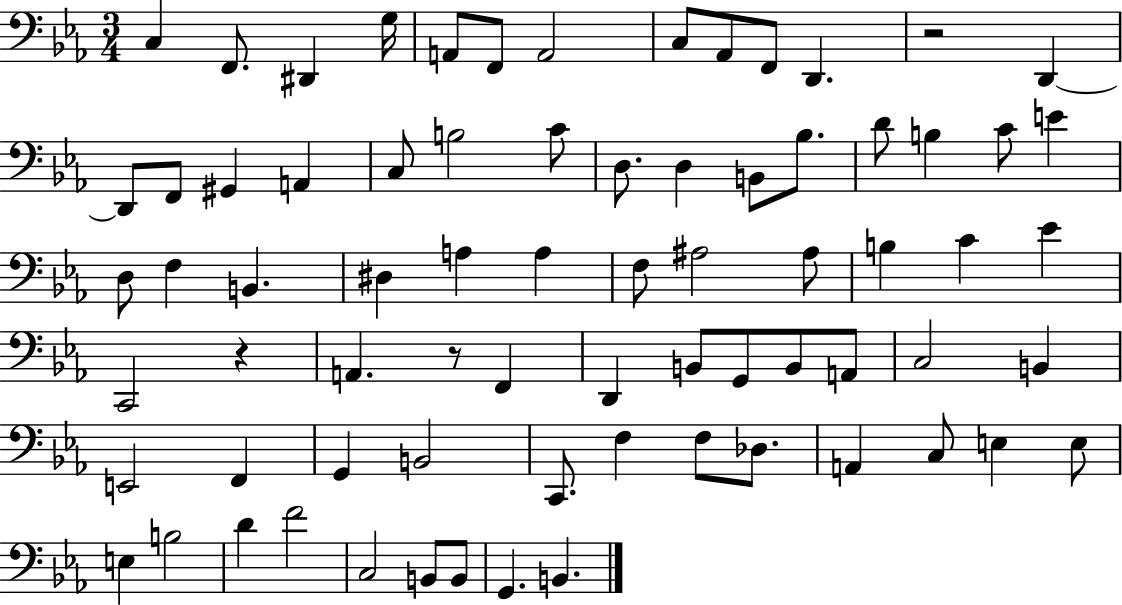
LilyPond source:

{
  \clef bass
  \numericTimeSignature
  \time 3/4
  \key ees \major
  c4 f,8. dis,4 g16 | a,8 f,8 a,2 | c8 aes,8 f,8 d,4. | r2 d,4~ | \break d,8 f,8 gis,4 a,4 | c8 b2 c'8 | d8. d4 b,8 bes8. | d'8 b4 c'8 e'4 | \break d8 f4 b,4. | dis4 a4 a4 | f8 ais2 ais8 | b4 c'4 ees'4 | \break c,2 r4 | a,4. r8 f,4 | d,4 b,8 g,8 b,8 a,8 | c2 b,4 | \break e,2 f,4 | g,4 b,2 | c,8. f4 f8 des8. | a,4 c8 e4 e8 | \break e4 b2 | d'4 f'2 | c2 b,8 b,8 | g,4. b,4. | \break \bar "|."
}